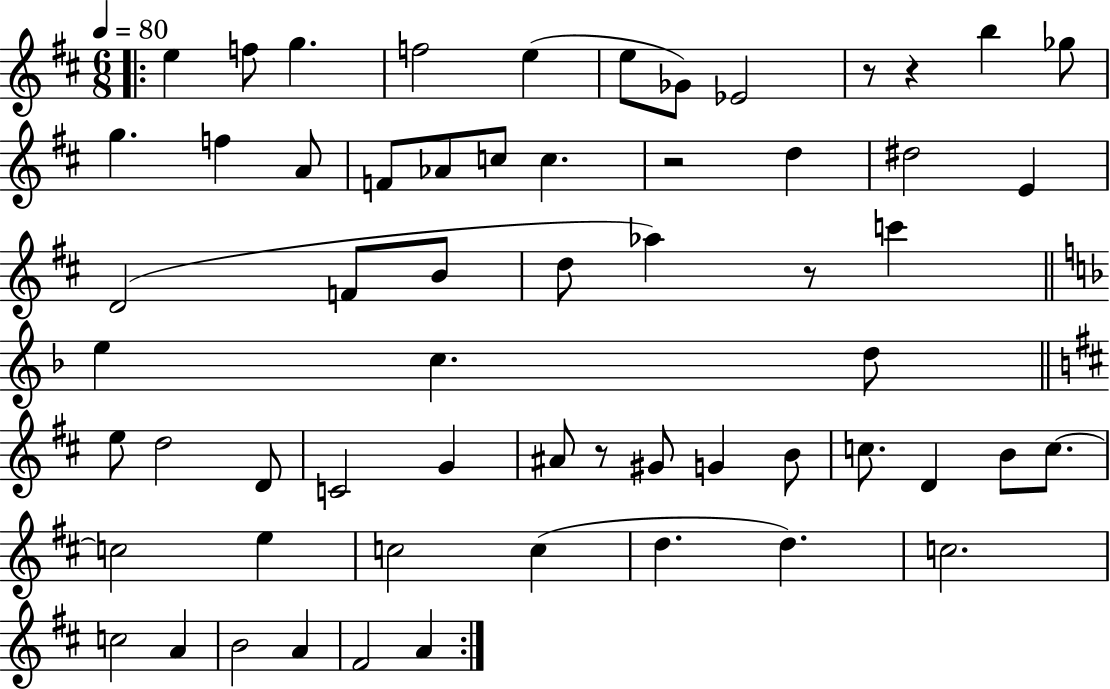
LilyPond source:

{
  \clef treble
  \numericTimeSignature
  \time 6/8
  \key d \major
  \tempo 4 = 80
  \repeat volta 2 { \bar ".|:" e''4 f''8 g''4. | f''2 e''4( | e''8 ges'8) ees'2 | r8 r4 b''4 ges''8 | \break g''4. f''4 a'8 | f'8 aes'8 c''8 c''4. | r2 d''4 | dis''2 e'4 | \break d'2( f'8 b'8 | d''8 aes''4) r8 c'''4 | \bar "||" \break \key d \minor e''4 c''4. d''8 | \bar "||" \break \key d \major e''8 d''2 d'8 | c'2 g'4 | ais'8 r8 gis'8 g'4 b'8 | c''8. d'4 b'8 c''8.~ | \break c''2 e''4 | c''2 c''4( | d''4. d''4.) | c''2. | \break c''2 a'4 | b'2 a'4 | fis'2 a'4 | }
}